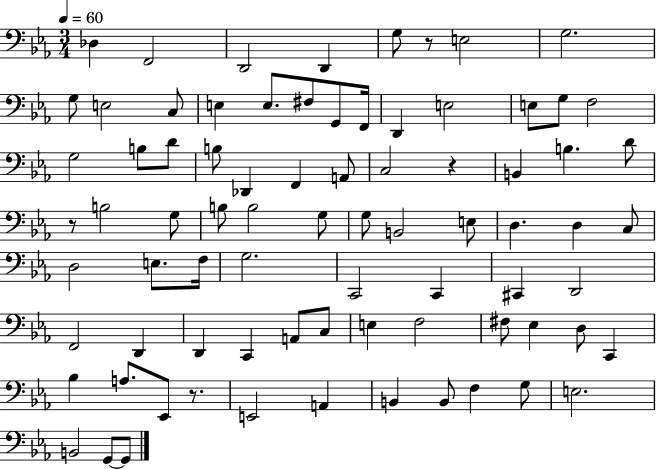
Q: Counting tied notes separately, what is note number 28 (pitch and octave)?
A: C3